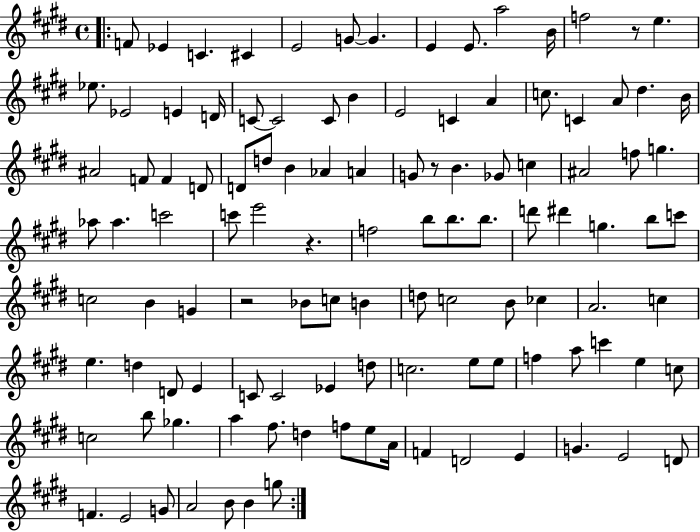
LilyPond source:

{
  \clef treble
  \time 4/4
  \defaultTimeSignature
  \key e \major
  \repeat volta 2 { \bar ".|:" f'8 ees'4 c'4. cis'4 | e'2 g'8~ g'4. | e'4 e'8. a''2 b'16 | f''2 r8 e''4. | \break ees''8. ees'2 e'4 d'16 | c'8~ c'2 c'8 b'4 | e'2 c'4 a'4 | c''8. c'4 a'8 dis''4. b'16 | \break ais'2 f'8 f'4 d'8 | d'8 d''8 b'4 aes'4 a'4 | g'8 r8 b'4. ges'8 c''4 | ais'2 f''8 g''4. | \break aes''8 aes''4. c'''2 | c'''8 e'''2 r4. | f''2 b''8 b''8. b''8. | d'''8 dis'''4 g''4. b''8 c'''8 | \break c''2 b'4 g'4 | r2 bes'8 c''8 b'4 | d''8 c''2 b'8 ces''4 | a'2. c''4 | \break e''4. d''4 d'8 e'4 | c'8 c'2 ees'4 d''8 | c''2. e''8 e''8 | f''4 a''8 c'''4 e''4 c''8 | \break c''2 b''8 ges''4. | a''4 fis''8. d''4 f''8 e''8 a'16 | f'4 d'2 e'4 | g'4. e'2 d'8 | \break f'4. e'2 g'8 | a'2 b'8 b'4 g''8 | }
}